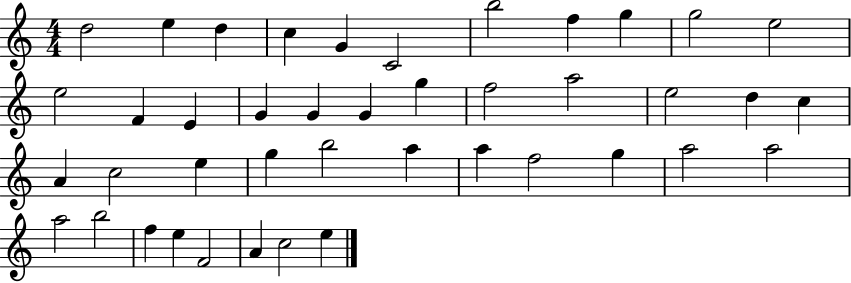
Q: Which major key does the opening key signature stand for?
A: C major